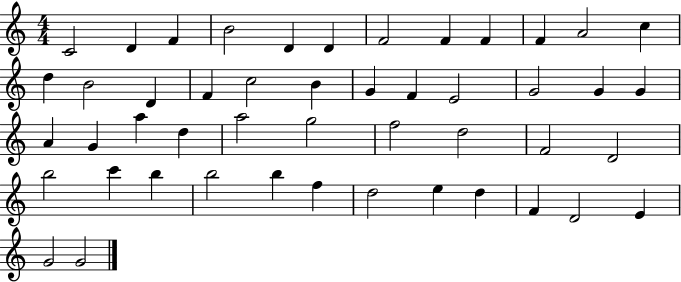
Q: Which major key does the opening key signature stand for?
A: C major